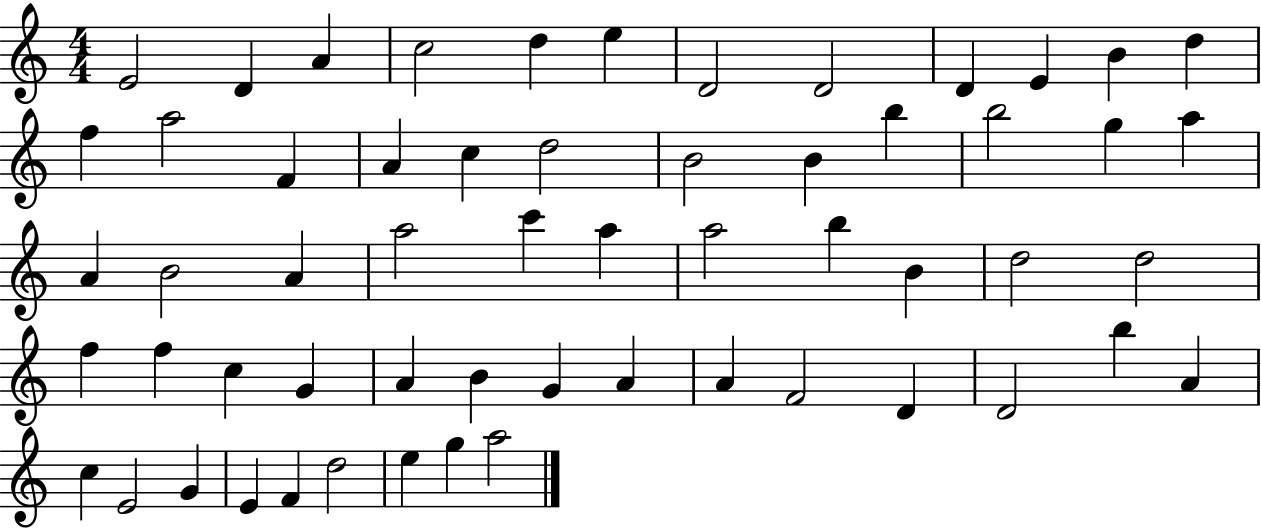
X:1
T:
M:4/4
L:1/8
K:C
E4 D2 A2 | c4 d2 e2 | D4 D4 | D2 E2 B2 d2 |
f2 a4 F2 | A2 c2 d4 | B4 B2 b2 | b4 g2 a2 |
A2 B4 A2 | a4 c'2 a2 | a4 b2 B2 | d4 d4 |
f2 f2 c2 G2 | A2 B2 G2 A2 | A2 F4 D2 | D4 b2 A2 |
c2 E4 G2 | E2 F2 d4 | e2 g2 a4 |]